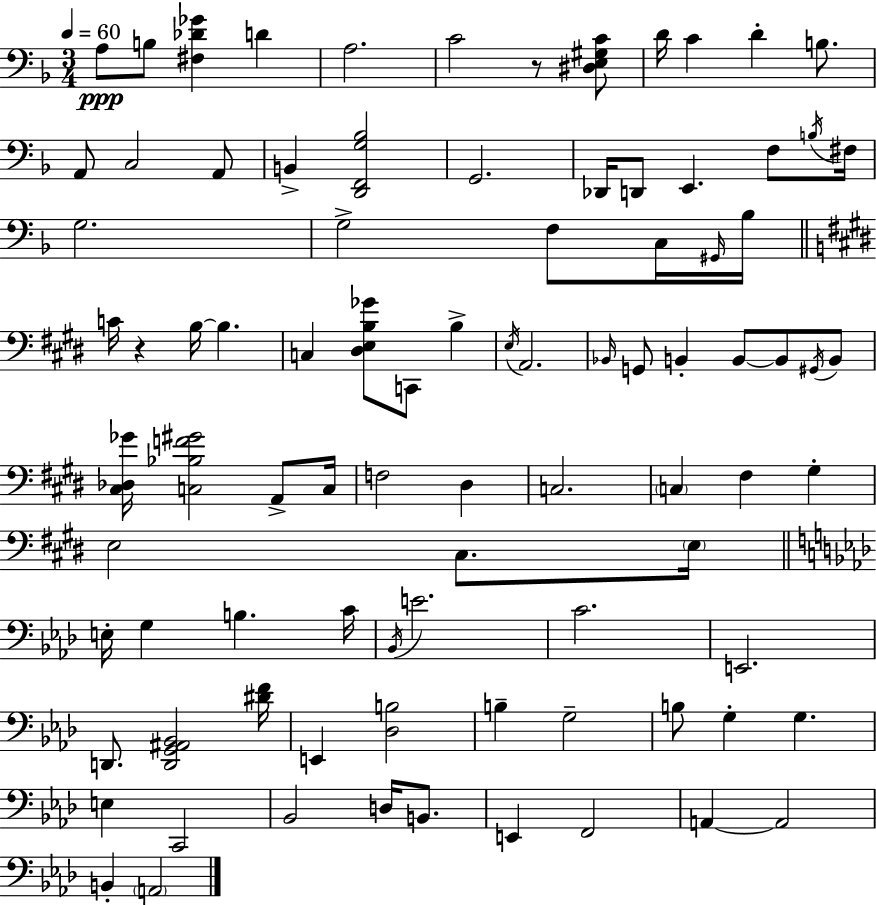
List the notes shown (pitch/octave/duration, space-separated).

A3/e B3/e [F#3,Db4,Gb4]/q D4/q A3/h. C4/h R/e [D#3,E3,G#3,C4]/e D4/s C4/q D4/q B3/e. A2/e C3/h A2/e B2/q [D2,F2,G3,Bb3]/h G2/h. Db2/s D2/e E2/q. F3/e {B3/s} F#3/s G3/h. G3/h F3/e C3/s {G#2/s} Bb3/s C4/s R/q B3/s B3/q. C3/q [D#3,E3,B3,Gb4]/e C2/e B3/q {E3/s} A2/h. {Bb2/s} G2/e B2/q B2/e B2/e {G#2/s} B2/e [C#3,Db3,Gb4]/s [C3,Bb3,F4,G#4]/h A2/e C3/s F3/h D#3/q C3/h. C3/q F#3/q G#3/q E3/h C#3/e. E3/s E3/s G3/q B3/q. C4/s {Bb2/s} E4/h. C4/h. E2/h. D2/e. [D2,G2,A#2,Bb2]/h [D#4,F4]/s E2/q [Db3,B3]/h B3/q G3/h B3/e G3/q G3/q. E3/q C2/h Bb2/h D3/s B2/e. E2/q F2/h A2/q A2/h B2/q A2/h